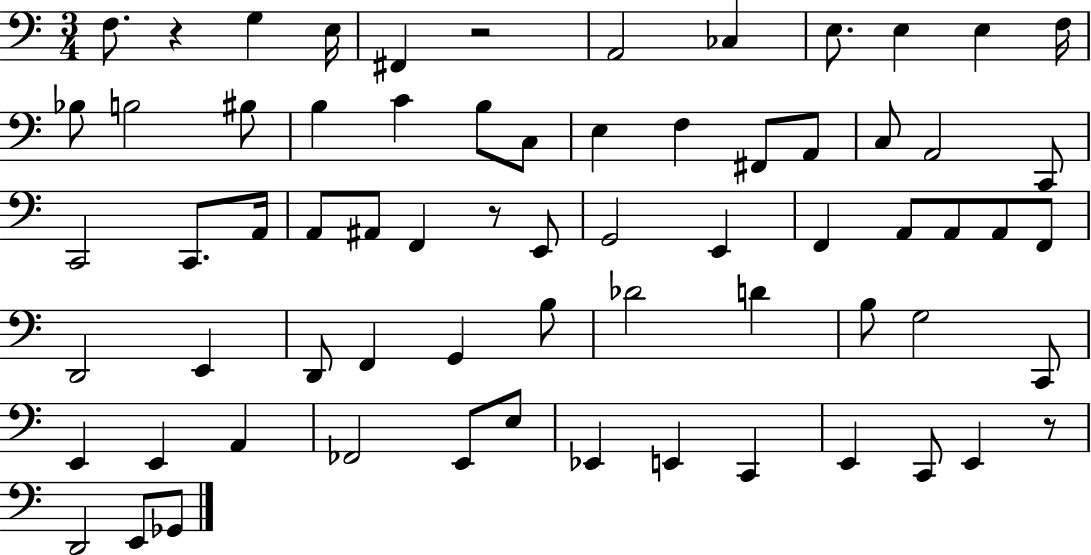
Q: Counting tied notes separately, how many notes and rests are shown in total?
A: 68